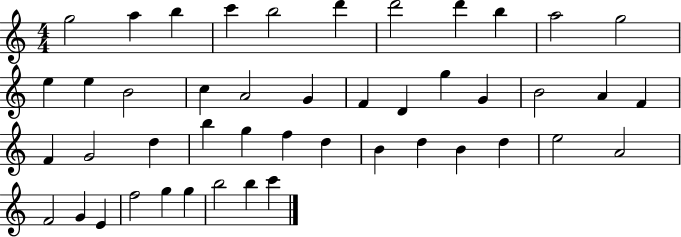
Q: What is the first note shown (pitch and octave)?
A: G5